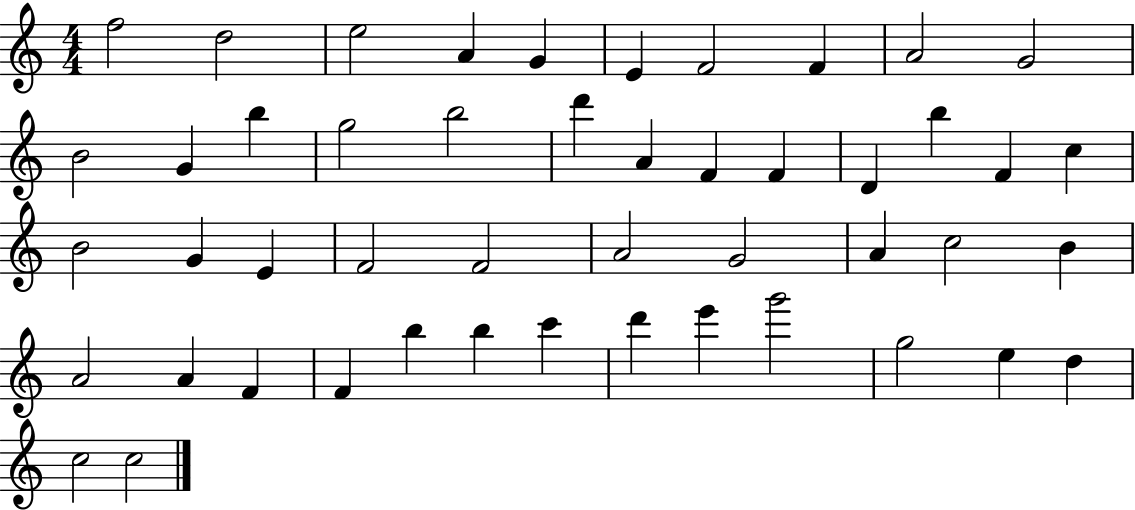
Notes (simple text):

F5/h D5/h E5/h A4/q G4/q E4/q F4/h F4/q A4/h G4/h B4/h G4/q B5/q G5/h B5/h D6/q A4/q F4/q F4/q D4/q B5/q F4/q C5/q B4/h G4/q E4/q F4/h F4/h A4/h G4/h A4/q C5/h B4/q A4/h A4/q F4/q F4/q B5/q B5/q C6/q D6/q E6/q G6/h G5/h E5/q D5/q C5/h C5/h